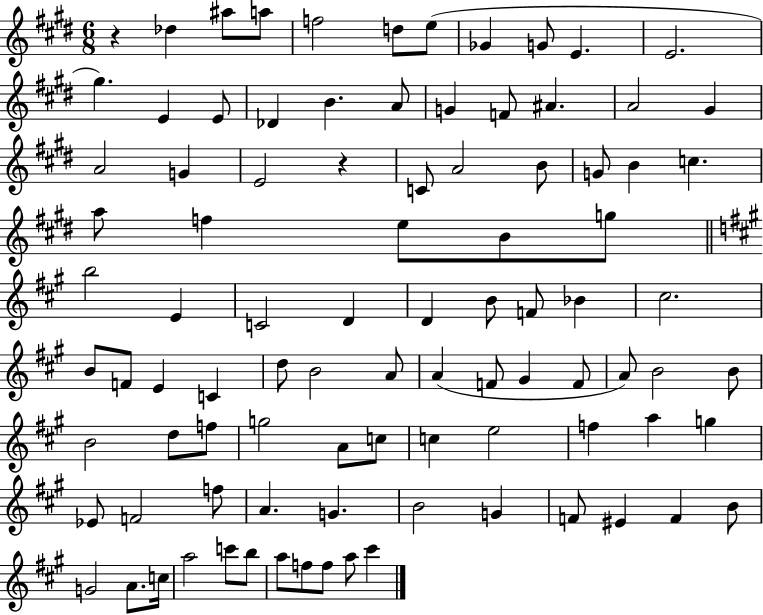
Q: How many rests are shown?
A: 2